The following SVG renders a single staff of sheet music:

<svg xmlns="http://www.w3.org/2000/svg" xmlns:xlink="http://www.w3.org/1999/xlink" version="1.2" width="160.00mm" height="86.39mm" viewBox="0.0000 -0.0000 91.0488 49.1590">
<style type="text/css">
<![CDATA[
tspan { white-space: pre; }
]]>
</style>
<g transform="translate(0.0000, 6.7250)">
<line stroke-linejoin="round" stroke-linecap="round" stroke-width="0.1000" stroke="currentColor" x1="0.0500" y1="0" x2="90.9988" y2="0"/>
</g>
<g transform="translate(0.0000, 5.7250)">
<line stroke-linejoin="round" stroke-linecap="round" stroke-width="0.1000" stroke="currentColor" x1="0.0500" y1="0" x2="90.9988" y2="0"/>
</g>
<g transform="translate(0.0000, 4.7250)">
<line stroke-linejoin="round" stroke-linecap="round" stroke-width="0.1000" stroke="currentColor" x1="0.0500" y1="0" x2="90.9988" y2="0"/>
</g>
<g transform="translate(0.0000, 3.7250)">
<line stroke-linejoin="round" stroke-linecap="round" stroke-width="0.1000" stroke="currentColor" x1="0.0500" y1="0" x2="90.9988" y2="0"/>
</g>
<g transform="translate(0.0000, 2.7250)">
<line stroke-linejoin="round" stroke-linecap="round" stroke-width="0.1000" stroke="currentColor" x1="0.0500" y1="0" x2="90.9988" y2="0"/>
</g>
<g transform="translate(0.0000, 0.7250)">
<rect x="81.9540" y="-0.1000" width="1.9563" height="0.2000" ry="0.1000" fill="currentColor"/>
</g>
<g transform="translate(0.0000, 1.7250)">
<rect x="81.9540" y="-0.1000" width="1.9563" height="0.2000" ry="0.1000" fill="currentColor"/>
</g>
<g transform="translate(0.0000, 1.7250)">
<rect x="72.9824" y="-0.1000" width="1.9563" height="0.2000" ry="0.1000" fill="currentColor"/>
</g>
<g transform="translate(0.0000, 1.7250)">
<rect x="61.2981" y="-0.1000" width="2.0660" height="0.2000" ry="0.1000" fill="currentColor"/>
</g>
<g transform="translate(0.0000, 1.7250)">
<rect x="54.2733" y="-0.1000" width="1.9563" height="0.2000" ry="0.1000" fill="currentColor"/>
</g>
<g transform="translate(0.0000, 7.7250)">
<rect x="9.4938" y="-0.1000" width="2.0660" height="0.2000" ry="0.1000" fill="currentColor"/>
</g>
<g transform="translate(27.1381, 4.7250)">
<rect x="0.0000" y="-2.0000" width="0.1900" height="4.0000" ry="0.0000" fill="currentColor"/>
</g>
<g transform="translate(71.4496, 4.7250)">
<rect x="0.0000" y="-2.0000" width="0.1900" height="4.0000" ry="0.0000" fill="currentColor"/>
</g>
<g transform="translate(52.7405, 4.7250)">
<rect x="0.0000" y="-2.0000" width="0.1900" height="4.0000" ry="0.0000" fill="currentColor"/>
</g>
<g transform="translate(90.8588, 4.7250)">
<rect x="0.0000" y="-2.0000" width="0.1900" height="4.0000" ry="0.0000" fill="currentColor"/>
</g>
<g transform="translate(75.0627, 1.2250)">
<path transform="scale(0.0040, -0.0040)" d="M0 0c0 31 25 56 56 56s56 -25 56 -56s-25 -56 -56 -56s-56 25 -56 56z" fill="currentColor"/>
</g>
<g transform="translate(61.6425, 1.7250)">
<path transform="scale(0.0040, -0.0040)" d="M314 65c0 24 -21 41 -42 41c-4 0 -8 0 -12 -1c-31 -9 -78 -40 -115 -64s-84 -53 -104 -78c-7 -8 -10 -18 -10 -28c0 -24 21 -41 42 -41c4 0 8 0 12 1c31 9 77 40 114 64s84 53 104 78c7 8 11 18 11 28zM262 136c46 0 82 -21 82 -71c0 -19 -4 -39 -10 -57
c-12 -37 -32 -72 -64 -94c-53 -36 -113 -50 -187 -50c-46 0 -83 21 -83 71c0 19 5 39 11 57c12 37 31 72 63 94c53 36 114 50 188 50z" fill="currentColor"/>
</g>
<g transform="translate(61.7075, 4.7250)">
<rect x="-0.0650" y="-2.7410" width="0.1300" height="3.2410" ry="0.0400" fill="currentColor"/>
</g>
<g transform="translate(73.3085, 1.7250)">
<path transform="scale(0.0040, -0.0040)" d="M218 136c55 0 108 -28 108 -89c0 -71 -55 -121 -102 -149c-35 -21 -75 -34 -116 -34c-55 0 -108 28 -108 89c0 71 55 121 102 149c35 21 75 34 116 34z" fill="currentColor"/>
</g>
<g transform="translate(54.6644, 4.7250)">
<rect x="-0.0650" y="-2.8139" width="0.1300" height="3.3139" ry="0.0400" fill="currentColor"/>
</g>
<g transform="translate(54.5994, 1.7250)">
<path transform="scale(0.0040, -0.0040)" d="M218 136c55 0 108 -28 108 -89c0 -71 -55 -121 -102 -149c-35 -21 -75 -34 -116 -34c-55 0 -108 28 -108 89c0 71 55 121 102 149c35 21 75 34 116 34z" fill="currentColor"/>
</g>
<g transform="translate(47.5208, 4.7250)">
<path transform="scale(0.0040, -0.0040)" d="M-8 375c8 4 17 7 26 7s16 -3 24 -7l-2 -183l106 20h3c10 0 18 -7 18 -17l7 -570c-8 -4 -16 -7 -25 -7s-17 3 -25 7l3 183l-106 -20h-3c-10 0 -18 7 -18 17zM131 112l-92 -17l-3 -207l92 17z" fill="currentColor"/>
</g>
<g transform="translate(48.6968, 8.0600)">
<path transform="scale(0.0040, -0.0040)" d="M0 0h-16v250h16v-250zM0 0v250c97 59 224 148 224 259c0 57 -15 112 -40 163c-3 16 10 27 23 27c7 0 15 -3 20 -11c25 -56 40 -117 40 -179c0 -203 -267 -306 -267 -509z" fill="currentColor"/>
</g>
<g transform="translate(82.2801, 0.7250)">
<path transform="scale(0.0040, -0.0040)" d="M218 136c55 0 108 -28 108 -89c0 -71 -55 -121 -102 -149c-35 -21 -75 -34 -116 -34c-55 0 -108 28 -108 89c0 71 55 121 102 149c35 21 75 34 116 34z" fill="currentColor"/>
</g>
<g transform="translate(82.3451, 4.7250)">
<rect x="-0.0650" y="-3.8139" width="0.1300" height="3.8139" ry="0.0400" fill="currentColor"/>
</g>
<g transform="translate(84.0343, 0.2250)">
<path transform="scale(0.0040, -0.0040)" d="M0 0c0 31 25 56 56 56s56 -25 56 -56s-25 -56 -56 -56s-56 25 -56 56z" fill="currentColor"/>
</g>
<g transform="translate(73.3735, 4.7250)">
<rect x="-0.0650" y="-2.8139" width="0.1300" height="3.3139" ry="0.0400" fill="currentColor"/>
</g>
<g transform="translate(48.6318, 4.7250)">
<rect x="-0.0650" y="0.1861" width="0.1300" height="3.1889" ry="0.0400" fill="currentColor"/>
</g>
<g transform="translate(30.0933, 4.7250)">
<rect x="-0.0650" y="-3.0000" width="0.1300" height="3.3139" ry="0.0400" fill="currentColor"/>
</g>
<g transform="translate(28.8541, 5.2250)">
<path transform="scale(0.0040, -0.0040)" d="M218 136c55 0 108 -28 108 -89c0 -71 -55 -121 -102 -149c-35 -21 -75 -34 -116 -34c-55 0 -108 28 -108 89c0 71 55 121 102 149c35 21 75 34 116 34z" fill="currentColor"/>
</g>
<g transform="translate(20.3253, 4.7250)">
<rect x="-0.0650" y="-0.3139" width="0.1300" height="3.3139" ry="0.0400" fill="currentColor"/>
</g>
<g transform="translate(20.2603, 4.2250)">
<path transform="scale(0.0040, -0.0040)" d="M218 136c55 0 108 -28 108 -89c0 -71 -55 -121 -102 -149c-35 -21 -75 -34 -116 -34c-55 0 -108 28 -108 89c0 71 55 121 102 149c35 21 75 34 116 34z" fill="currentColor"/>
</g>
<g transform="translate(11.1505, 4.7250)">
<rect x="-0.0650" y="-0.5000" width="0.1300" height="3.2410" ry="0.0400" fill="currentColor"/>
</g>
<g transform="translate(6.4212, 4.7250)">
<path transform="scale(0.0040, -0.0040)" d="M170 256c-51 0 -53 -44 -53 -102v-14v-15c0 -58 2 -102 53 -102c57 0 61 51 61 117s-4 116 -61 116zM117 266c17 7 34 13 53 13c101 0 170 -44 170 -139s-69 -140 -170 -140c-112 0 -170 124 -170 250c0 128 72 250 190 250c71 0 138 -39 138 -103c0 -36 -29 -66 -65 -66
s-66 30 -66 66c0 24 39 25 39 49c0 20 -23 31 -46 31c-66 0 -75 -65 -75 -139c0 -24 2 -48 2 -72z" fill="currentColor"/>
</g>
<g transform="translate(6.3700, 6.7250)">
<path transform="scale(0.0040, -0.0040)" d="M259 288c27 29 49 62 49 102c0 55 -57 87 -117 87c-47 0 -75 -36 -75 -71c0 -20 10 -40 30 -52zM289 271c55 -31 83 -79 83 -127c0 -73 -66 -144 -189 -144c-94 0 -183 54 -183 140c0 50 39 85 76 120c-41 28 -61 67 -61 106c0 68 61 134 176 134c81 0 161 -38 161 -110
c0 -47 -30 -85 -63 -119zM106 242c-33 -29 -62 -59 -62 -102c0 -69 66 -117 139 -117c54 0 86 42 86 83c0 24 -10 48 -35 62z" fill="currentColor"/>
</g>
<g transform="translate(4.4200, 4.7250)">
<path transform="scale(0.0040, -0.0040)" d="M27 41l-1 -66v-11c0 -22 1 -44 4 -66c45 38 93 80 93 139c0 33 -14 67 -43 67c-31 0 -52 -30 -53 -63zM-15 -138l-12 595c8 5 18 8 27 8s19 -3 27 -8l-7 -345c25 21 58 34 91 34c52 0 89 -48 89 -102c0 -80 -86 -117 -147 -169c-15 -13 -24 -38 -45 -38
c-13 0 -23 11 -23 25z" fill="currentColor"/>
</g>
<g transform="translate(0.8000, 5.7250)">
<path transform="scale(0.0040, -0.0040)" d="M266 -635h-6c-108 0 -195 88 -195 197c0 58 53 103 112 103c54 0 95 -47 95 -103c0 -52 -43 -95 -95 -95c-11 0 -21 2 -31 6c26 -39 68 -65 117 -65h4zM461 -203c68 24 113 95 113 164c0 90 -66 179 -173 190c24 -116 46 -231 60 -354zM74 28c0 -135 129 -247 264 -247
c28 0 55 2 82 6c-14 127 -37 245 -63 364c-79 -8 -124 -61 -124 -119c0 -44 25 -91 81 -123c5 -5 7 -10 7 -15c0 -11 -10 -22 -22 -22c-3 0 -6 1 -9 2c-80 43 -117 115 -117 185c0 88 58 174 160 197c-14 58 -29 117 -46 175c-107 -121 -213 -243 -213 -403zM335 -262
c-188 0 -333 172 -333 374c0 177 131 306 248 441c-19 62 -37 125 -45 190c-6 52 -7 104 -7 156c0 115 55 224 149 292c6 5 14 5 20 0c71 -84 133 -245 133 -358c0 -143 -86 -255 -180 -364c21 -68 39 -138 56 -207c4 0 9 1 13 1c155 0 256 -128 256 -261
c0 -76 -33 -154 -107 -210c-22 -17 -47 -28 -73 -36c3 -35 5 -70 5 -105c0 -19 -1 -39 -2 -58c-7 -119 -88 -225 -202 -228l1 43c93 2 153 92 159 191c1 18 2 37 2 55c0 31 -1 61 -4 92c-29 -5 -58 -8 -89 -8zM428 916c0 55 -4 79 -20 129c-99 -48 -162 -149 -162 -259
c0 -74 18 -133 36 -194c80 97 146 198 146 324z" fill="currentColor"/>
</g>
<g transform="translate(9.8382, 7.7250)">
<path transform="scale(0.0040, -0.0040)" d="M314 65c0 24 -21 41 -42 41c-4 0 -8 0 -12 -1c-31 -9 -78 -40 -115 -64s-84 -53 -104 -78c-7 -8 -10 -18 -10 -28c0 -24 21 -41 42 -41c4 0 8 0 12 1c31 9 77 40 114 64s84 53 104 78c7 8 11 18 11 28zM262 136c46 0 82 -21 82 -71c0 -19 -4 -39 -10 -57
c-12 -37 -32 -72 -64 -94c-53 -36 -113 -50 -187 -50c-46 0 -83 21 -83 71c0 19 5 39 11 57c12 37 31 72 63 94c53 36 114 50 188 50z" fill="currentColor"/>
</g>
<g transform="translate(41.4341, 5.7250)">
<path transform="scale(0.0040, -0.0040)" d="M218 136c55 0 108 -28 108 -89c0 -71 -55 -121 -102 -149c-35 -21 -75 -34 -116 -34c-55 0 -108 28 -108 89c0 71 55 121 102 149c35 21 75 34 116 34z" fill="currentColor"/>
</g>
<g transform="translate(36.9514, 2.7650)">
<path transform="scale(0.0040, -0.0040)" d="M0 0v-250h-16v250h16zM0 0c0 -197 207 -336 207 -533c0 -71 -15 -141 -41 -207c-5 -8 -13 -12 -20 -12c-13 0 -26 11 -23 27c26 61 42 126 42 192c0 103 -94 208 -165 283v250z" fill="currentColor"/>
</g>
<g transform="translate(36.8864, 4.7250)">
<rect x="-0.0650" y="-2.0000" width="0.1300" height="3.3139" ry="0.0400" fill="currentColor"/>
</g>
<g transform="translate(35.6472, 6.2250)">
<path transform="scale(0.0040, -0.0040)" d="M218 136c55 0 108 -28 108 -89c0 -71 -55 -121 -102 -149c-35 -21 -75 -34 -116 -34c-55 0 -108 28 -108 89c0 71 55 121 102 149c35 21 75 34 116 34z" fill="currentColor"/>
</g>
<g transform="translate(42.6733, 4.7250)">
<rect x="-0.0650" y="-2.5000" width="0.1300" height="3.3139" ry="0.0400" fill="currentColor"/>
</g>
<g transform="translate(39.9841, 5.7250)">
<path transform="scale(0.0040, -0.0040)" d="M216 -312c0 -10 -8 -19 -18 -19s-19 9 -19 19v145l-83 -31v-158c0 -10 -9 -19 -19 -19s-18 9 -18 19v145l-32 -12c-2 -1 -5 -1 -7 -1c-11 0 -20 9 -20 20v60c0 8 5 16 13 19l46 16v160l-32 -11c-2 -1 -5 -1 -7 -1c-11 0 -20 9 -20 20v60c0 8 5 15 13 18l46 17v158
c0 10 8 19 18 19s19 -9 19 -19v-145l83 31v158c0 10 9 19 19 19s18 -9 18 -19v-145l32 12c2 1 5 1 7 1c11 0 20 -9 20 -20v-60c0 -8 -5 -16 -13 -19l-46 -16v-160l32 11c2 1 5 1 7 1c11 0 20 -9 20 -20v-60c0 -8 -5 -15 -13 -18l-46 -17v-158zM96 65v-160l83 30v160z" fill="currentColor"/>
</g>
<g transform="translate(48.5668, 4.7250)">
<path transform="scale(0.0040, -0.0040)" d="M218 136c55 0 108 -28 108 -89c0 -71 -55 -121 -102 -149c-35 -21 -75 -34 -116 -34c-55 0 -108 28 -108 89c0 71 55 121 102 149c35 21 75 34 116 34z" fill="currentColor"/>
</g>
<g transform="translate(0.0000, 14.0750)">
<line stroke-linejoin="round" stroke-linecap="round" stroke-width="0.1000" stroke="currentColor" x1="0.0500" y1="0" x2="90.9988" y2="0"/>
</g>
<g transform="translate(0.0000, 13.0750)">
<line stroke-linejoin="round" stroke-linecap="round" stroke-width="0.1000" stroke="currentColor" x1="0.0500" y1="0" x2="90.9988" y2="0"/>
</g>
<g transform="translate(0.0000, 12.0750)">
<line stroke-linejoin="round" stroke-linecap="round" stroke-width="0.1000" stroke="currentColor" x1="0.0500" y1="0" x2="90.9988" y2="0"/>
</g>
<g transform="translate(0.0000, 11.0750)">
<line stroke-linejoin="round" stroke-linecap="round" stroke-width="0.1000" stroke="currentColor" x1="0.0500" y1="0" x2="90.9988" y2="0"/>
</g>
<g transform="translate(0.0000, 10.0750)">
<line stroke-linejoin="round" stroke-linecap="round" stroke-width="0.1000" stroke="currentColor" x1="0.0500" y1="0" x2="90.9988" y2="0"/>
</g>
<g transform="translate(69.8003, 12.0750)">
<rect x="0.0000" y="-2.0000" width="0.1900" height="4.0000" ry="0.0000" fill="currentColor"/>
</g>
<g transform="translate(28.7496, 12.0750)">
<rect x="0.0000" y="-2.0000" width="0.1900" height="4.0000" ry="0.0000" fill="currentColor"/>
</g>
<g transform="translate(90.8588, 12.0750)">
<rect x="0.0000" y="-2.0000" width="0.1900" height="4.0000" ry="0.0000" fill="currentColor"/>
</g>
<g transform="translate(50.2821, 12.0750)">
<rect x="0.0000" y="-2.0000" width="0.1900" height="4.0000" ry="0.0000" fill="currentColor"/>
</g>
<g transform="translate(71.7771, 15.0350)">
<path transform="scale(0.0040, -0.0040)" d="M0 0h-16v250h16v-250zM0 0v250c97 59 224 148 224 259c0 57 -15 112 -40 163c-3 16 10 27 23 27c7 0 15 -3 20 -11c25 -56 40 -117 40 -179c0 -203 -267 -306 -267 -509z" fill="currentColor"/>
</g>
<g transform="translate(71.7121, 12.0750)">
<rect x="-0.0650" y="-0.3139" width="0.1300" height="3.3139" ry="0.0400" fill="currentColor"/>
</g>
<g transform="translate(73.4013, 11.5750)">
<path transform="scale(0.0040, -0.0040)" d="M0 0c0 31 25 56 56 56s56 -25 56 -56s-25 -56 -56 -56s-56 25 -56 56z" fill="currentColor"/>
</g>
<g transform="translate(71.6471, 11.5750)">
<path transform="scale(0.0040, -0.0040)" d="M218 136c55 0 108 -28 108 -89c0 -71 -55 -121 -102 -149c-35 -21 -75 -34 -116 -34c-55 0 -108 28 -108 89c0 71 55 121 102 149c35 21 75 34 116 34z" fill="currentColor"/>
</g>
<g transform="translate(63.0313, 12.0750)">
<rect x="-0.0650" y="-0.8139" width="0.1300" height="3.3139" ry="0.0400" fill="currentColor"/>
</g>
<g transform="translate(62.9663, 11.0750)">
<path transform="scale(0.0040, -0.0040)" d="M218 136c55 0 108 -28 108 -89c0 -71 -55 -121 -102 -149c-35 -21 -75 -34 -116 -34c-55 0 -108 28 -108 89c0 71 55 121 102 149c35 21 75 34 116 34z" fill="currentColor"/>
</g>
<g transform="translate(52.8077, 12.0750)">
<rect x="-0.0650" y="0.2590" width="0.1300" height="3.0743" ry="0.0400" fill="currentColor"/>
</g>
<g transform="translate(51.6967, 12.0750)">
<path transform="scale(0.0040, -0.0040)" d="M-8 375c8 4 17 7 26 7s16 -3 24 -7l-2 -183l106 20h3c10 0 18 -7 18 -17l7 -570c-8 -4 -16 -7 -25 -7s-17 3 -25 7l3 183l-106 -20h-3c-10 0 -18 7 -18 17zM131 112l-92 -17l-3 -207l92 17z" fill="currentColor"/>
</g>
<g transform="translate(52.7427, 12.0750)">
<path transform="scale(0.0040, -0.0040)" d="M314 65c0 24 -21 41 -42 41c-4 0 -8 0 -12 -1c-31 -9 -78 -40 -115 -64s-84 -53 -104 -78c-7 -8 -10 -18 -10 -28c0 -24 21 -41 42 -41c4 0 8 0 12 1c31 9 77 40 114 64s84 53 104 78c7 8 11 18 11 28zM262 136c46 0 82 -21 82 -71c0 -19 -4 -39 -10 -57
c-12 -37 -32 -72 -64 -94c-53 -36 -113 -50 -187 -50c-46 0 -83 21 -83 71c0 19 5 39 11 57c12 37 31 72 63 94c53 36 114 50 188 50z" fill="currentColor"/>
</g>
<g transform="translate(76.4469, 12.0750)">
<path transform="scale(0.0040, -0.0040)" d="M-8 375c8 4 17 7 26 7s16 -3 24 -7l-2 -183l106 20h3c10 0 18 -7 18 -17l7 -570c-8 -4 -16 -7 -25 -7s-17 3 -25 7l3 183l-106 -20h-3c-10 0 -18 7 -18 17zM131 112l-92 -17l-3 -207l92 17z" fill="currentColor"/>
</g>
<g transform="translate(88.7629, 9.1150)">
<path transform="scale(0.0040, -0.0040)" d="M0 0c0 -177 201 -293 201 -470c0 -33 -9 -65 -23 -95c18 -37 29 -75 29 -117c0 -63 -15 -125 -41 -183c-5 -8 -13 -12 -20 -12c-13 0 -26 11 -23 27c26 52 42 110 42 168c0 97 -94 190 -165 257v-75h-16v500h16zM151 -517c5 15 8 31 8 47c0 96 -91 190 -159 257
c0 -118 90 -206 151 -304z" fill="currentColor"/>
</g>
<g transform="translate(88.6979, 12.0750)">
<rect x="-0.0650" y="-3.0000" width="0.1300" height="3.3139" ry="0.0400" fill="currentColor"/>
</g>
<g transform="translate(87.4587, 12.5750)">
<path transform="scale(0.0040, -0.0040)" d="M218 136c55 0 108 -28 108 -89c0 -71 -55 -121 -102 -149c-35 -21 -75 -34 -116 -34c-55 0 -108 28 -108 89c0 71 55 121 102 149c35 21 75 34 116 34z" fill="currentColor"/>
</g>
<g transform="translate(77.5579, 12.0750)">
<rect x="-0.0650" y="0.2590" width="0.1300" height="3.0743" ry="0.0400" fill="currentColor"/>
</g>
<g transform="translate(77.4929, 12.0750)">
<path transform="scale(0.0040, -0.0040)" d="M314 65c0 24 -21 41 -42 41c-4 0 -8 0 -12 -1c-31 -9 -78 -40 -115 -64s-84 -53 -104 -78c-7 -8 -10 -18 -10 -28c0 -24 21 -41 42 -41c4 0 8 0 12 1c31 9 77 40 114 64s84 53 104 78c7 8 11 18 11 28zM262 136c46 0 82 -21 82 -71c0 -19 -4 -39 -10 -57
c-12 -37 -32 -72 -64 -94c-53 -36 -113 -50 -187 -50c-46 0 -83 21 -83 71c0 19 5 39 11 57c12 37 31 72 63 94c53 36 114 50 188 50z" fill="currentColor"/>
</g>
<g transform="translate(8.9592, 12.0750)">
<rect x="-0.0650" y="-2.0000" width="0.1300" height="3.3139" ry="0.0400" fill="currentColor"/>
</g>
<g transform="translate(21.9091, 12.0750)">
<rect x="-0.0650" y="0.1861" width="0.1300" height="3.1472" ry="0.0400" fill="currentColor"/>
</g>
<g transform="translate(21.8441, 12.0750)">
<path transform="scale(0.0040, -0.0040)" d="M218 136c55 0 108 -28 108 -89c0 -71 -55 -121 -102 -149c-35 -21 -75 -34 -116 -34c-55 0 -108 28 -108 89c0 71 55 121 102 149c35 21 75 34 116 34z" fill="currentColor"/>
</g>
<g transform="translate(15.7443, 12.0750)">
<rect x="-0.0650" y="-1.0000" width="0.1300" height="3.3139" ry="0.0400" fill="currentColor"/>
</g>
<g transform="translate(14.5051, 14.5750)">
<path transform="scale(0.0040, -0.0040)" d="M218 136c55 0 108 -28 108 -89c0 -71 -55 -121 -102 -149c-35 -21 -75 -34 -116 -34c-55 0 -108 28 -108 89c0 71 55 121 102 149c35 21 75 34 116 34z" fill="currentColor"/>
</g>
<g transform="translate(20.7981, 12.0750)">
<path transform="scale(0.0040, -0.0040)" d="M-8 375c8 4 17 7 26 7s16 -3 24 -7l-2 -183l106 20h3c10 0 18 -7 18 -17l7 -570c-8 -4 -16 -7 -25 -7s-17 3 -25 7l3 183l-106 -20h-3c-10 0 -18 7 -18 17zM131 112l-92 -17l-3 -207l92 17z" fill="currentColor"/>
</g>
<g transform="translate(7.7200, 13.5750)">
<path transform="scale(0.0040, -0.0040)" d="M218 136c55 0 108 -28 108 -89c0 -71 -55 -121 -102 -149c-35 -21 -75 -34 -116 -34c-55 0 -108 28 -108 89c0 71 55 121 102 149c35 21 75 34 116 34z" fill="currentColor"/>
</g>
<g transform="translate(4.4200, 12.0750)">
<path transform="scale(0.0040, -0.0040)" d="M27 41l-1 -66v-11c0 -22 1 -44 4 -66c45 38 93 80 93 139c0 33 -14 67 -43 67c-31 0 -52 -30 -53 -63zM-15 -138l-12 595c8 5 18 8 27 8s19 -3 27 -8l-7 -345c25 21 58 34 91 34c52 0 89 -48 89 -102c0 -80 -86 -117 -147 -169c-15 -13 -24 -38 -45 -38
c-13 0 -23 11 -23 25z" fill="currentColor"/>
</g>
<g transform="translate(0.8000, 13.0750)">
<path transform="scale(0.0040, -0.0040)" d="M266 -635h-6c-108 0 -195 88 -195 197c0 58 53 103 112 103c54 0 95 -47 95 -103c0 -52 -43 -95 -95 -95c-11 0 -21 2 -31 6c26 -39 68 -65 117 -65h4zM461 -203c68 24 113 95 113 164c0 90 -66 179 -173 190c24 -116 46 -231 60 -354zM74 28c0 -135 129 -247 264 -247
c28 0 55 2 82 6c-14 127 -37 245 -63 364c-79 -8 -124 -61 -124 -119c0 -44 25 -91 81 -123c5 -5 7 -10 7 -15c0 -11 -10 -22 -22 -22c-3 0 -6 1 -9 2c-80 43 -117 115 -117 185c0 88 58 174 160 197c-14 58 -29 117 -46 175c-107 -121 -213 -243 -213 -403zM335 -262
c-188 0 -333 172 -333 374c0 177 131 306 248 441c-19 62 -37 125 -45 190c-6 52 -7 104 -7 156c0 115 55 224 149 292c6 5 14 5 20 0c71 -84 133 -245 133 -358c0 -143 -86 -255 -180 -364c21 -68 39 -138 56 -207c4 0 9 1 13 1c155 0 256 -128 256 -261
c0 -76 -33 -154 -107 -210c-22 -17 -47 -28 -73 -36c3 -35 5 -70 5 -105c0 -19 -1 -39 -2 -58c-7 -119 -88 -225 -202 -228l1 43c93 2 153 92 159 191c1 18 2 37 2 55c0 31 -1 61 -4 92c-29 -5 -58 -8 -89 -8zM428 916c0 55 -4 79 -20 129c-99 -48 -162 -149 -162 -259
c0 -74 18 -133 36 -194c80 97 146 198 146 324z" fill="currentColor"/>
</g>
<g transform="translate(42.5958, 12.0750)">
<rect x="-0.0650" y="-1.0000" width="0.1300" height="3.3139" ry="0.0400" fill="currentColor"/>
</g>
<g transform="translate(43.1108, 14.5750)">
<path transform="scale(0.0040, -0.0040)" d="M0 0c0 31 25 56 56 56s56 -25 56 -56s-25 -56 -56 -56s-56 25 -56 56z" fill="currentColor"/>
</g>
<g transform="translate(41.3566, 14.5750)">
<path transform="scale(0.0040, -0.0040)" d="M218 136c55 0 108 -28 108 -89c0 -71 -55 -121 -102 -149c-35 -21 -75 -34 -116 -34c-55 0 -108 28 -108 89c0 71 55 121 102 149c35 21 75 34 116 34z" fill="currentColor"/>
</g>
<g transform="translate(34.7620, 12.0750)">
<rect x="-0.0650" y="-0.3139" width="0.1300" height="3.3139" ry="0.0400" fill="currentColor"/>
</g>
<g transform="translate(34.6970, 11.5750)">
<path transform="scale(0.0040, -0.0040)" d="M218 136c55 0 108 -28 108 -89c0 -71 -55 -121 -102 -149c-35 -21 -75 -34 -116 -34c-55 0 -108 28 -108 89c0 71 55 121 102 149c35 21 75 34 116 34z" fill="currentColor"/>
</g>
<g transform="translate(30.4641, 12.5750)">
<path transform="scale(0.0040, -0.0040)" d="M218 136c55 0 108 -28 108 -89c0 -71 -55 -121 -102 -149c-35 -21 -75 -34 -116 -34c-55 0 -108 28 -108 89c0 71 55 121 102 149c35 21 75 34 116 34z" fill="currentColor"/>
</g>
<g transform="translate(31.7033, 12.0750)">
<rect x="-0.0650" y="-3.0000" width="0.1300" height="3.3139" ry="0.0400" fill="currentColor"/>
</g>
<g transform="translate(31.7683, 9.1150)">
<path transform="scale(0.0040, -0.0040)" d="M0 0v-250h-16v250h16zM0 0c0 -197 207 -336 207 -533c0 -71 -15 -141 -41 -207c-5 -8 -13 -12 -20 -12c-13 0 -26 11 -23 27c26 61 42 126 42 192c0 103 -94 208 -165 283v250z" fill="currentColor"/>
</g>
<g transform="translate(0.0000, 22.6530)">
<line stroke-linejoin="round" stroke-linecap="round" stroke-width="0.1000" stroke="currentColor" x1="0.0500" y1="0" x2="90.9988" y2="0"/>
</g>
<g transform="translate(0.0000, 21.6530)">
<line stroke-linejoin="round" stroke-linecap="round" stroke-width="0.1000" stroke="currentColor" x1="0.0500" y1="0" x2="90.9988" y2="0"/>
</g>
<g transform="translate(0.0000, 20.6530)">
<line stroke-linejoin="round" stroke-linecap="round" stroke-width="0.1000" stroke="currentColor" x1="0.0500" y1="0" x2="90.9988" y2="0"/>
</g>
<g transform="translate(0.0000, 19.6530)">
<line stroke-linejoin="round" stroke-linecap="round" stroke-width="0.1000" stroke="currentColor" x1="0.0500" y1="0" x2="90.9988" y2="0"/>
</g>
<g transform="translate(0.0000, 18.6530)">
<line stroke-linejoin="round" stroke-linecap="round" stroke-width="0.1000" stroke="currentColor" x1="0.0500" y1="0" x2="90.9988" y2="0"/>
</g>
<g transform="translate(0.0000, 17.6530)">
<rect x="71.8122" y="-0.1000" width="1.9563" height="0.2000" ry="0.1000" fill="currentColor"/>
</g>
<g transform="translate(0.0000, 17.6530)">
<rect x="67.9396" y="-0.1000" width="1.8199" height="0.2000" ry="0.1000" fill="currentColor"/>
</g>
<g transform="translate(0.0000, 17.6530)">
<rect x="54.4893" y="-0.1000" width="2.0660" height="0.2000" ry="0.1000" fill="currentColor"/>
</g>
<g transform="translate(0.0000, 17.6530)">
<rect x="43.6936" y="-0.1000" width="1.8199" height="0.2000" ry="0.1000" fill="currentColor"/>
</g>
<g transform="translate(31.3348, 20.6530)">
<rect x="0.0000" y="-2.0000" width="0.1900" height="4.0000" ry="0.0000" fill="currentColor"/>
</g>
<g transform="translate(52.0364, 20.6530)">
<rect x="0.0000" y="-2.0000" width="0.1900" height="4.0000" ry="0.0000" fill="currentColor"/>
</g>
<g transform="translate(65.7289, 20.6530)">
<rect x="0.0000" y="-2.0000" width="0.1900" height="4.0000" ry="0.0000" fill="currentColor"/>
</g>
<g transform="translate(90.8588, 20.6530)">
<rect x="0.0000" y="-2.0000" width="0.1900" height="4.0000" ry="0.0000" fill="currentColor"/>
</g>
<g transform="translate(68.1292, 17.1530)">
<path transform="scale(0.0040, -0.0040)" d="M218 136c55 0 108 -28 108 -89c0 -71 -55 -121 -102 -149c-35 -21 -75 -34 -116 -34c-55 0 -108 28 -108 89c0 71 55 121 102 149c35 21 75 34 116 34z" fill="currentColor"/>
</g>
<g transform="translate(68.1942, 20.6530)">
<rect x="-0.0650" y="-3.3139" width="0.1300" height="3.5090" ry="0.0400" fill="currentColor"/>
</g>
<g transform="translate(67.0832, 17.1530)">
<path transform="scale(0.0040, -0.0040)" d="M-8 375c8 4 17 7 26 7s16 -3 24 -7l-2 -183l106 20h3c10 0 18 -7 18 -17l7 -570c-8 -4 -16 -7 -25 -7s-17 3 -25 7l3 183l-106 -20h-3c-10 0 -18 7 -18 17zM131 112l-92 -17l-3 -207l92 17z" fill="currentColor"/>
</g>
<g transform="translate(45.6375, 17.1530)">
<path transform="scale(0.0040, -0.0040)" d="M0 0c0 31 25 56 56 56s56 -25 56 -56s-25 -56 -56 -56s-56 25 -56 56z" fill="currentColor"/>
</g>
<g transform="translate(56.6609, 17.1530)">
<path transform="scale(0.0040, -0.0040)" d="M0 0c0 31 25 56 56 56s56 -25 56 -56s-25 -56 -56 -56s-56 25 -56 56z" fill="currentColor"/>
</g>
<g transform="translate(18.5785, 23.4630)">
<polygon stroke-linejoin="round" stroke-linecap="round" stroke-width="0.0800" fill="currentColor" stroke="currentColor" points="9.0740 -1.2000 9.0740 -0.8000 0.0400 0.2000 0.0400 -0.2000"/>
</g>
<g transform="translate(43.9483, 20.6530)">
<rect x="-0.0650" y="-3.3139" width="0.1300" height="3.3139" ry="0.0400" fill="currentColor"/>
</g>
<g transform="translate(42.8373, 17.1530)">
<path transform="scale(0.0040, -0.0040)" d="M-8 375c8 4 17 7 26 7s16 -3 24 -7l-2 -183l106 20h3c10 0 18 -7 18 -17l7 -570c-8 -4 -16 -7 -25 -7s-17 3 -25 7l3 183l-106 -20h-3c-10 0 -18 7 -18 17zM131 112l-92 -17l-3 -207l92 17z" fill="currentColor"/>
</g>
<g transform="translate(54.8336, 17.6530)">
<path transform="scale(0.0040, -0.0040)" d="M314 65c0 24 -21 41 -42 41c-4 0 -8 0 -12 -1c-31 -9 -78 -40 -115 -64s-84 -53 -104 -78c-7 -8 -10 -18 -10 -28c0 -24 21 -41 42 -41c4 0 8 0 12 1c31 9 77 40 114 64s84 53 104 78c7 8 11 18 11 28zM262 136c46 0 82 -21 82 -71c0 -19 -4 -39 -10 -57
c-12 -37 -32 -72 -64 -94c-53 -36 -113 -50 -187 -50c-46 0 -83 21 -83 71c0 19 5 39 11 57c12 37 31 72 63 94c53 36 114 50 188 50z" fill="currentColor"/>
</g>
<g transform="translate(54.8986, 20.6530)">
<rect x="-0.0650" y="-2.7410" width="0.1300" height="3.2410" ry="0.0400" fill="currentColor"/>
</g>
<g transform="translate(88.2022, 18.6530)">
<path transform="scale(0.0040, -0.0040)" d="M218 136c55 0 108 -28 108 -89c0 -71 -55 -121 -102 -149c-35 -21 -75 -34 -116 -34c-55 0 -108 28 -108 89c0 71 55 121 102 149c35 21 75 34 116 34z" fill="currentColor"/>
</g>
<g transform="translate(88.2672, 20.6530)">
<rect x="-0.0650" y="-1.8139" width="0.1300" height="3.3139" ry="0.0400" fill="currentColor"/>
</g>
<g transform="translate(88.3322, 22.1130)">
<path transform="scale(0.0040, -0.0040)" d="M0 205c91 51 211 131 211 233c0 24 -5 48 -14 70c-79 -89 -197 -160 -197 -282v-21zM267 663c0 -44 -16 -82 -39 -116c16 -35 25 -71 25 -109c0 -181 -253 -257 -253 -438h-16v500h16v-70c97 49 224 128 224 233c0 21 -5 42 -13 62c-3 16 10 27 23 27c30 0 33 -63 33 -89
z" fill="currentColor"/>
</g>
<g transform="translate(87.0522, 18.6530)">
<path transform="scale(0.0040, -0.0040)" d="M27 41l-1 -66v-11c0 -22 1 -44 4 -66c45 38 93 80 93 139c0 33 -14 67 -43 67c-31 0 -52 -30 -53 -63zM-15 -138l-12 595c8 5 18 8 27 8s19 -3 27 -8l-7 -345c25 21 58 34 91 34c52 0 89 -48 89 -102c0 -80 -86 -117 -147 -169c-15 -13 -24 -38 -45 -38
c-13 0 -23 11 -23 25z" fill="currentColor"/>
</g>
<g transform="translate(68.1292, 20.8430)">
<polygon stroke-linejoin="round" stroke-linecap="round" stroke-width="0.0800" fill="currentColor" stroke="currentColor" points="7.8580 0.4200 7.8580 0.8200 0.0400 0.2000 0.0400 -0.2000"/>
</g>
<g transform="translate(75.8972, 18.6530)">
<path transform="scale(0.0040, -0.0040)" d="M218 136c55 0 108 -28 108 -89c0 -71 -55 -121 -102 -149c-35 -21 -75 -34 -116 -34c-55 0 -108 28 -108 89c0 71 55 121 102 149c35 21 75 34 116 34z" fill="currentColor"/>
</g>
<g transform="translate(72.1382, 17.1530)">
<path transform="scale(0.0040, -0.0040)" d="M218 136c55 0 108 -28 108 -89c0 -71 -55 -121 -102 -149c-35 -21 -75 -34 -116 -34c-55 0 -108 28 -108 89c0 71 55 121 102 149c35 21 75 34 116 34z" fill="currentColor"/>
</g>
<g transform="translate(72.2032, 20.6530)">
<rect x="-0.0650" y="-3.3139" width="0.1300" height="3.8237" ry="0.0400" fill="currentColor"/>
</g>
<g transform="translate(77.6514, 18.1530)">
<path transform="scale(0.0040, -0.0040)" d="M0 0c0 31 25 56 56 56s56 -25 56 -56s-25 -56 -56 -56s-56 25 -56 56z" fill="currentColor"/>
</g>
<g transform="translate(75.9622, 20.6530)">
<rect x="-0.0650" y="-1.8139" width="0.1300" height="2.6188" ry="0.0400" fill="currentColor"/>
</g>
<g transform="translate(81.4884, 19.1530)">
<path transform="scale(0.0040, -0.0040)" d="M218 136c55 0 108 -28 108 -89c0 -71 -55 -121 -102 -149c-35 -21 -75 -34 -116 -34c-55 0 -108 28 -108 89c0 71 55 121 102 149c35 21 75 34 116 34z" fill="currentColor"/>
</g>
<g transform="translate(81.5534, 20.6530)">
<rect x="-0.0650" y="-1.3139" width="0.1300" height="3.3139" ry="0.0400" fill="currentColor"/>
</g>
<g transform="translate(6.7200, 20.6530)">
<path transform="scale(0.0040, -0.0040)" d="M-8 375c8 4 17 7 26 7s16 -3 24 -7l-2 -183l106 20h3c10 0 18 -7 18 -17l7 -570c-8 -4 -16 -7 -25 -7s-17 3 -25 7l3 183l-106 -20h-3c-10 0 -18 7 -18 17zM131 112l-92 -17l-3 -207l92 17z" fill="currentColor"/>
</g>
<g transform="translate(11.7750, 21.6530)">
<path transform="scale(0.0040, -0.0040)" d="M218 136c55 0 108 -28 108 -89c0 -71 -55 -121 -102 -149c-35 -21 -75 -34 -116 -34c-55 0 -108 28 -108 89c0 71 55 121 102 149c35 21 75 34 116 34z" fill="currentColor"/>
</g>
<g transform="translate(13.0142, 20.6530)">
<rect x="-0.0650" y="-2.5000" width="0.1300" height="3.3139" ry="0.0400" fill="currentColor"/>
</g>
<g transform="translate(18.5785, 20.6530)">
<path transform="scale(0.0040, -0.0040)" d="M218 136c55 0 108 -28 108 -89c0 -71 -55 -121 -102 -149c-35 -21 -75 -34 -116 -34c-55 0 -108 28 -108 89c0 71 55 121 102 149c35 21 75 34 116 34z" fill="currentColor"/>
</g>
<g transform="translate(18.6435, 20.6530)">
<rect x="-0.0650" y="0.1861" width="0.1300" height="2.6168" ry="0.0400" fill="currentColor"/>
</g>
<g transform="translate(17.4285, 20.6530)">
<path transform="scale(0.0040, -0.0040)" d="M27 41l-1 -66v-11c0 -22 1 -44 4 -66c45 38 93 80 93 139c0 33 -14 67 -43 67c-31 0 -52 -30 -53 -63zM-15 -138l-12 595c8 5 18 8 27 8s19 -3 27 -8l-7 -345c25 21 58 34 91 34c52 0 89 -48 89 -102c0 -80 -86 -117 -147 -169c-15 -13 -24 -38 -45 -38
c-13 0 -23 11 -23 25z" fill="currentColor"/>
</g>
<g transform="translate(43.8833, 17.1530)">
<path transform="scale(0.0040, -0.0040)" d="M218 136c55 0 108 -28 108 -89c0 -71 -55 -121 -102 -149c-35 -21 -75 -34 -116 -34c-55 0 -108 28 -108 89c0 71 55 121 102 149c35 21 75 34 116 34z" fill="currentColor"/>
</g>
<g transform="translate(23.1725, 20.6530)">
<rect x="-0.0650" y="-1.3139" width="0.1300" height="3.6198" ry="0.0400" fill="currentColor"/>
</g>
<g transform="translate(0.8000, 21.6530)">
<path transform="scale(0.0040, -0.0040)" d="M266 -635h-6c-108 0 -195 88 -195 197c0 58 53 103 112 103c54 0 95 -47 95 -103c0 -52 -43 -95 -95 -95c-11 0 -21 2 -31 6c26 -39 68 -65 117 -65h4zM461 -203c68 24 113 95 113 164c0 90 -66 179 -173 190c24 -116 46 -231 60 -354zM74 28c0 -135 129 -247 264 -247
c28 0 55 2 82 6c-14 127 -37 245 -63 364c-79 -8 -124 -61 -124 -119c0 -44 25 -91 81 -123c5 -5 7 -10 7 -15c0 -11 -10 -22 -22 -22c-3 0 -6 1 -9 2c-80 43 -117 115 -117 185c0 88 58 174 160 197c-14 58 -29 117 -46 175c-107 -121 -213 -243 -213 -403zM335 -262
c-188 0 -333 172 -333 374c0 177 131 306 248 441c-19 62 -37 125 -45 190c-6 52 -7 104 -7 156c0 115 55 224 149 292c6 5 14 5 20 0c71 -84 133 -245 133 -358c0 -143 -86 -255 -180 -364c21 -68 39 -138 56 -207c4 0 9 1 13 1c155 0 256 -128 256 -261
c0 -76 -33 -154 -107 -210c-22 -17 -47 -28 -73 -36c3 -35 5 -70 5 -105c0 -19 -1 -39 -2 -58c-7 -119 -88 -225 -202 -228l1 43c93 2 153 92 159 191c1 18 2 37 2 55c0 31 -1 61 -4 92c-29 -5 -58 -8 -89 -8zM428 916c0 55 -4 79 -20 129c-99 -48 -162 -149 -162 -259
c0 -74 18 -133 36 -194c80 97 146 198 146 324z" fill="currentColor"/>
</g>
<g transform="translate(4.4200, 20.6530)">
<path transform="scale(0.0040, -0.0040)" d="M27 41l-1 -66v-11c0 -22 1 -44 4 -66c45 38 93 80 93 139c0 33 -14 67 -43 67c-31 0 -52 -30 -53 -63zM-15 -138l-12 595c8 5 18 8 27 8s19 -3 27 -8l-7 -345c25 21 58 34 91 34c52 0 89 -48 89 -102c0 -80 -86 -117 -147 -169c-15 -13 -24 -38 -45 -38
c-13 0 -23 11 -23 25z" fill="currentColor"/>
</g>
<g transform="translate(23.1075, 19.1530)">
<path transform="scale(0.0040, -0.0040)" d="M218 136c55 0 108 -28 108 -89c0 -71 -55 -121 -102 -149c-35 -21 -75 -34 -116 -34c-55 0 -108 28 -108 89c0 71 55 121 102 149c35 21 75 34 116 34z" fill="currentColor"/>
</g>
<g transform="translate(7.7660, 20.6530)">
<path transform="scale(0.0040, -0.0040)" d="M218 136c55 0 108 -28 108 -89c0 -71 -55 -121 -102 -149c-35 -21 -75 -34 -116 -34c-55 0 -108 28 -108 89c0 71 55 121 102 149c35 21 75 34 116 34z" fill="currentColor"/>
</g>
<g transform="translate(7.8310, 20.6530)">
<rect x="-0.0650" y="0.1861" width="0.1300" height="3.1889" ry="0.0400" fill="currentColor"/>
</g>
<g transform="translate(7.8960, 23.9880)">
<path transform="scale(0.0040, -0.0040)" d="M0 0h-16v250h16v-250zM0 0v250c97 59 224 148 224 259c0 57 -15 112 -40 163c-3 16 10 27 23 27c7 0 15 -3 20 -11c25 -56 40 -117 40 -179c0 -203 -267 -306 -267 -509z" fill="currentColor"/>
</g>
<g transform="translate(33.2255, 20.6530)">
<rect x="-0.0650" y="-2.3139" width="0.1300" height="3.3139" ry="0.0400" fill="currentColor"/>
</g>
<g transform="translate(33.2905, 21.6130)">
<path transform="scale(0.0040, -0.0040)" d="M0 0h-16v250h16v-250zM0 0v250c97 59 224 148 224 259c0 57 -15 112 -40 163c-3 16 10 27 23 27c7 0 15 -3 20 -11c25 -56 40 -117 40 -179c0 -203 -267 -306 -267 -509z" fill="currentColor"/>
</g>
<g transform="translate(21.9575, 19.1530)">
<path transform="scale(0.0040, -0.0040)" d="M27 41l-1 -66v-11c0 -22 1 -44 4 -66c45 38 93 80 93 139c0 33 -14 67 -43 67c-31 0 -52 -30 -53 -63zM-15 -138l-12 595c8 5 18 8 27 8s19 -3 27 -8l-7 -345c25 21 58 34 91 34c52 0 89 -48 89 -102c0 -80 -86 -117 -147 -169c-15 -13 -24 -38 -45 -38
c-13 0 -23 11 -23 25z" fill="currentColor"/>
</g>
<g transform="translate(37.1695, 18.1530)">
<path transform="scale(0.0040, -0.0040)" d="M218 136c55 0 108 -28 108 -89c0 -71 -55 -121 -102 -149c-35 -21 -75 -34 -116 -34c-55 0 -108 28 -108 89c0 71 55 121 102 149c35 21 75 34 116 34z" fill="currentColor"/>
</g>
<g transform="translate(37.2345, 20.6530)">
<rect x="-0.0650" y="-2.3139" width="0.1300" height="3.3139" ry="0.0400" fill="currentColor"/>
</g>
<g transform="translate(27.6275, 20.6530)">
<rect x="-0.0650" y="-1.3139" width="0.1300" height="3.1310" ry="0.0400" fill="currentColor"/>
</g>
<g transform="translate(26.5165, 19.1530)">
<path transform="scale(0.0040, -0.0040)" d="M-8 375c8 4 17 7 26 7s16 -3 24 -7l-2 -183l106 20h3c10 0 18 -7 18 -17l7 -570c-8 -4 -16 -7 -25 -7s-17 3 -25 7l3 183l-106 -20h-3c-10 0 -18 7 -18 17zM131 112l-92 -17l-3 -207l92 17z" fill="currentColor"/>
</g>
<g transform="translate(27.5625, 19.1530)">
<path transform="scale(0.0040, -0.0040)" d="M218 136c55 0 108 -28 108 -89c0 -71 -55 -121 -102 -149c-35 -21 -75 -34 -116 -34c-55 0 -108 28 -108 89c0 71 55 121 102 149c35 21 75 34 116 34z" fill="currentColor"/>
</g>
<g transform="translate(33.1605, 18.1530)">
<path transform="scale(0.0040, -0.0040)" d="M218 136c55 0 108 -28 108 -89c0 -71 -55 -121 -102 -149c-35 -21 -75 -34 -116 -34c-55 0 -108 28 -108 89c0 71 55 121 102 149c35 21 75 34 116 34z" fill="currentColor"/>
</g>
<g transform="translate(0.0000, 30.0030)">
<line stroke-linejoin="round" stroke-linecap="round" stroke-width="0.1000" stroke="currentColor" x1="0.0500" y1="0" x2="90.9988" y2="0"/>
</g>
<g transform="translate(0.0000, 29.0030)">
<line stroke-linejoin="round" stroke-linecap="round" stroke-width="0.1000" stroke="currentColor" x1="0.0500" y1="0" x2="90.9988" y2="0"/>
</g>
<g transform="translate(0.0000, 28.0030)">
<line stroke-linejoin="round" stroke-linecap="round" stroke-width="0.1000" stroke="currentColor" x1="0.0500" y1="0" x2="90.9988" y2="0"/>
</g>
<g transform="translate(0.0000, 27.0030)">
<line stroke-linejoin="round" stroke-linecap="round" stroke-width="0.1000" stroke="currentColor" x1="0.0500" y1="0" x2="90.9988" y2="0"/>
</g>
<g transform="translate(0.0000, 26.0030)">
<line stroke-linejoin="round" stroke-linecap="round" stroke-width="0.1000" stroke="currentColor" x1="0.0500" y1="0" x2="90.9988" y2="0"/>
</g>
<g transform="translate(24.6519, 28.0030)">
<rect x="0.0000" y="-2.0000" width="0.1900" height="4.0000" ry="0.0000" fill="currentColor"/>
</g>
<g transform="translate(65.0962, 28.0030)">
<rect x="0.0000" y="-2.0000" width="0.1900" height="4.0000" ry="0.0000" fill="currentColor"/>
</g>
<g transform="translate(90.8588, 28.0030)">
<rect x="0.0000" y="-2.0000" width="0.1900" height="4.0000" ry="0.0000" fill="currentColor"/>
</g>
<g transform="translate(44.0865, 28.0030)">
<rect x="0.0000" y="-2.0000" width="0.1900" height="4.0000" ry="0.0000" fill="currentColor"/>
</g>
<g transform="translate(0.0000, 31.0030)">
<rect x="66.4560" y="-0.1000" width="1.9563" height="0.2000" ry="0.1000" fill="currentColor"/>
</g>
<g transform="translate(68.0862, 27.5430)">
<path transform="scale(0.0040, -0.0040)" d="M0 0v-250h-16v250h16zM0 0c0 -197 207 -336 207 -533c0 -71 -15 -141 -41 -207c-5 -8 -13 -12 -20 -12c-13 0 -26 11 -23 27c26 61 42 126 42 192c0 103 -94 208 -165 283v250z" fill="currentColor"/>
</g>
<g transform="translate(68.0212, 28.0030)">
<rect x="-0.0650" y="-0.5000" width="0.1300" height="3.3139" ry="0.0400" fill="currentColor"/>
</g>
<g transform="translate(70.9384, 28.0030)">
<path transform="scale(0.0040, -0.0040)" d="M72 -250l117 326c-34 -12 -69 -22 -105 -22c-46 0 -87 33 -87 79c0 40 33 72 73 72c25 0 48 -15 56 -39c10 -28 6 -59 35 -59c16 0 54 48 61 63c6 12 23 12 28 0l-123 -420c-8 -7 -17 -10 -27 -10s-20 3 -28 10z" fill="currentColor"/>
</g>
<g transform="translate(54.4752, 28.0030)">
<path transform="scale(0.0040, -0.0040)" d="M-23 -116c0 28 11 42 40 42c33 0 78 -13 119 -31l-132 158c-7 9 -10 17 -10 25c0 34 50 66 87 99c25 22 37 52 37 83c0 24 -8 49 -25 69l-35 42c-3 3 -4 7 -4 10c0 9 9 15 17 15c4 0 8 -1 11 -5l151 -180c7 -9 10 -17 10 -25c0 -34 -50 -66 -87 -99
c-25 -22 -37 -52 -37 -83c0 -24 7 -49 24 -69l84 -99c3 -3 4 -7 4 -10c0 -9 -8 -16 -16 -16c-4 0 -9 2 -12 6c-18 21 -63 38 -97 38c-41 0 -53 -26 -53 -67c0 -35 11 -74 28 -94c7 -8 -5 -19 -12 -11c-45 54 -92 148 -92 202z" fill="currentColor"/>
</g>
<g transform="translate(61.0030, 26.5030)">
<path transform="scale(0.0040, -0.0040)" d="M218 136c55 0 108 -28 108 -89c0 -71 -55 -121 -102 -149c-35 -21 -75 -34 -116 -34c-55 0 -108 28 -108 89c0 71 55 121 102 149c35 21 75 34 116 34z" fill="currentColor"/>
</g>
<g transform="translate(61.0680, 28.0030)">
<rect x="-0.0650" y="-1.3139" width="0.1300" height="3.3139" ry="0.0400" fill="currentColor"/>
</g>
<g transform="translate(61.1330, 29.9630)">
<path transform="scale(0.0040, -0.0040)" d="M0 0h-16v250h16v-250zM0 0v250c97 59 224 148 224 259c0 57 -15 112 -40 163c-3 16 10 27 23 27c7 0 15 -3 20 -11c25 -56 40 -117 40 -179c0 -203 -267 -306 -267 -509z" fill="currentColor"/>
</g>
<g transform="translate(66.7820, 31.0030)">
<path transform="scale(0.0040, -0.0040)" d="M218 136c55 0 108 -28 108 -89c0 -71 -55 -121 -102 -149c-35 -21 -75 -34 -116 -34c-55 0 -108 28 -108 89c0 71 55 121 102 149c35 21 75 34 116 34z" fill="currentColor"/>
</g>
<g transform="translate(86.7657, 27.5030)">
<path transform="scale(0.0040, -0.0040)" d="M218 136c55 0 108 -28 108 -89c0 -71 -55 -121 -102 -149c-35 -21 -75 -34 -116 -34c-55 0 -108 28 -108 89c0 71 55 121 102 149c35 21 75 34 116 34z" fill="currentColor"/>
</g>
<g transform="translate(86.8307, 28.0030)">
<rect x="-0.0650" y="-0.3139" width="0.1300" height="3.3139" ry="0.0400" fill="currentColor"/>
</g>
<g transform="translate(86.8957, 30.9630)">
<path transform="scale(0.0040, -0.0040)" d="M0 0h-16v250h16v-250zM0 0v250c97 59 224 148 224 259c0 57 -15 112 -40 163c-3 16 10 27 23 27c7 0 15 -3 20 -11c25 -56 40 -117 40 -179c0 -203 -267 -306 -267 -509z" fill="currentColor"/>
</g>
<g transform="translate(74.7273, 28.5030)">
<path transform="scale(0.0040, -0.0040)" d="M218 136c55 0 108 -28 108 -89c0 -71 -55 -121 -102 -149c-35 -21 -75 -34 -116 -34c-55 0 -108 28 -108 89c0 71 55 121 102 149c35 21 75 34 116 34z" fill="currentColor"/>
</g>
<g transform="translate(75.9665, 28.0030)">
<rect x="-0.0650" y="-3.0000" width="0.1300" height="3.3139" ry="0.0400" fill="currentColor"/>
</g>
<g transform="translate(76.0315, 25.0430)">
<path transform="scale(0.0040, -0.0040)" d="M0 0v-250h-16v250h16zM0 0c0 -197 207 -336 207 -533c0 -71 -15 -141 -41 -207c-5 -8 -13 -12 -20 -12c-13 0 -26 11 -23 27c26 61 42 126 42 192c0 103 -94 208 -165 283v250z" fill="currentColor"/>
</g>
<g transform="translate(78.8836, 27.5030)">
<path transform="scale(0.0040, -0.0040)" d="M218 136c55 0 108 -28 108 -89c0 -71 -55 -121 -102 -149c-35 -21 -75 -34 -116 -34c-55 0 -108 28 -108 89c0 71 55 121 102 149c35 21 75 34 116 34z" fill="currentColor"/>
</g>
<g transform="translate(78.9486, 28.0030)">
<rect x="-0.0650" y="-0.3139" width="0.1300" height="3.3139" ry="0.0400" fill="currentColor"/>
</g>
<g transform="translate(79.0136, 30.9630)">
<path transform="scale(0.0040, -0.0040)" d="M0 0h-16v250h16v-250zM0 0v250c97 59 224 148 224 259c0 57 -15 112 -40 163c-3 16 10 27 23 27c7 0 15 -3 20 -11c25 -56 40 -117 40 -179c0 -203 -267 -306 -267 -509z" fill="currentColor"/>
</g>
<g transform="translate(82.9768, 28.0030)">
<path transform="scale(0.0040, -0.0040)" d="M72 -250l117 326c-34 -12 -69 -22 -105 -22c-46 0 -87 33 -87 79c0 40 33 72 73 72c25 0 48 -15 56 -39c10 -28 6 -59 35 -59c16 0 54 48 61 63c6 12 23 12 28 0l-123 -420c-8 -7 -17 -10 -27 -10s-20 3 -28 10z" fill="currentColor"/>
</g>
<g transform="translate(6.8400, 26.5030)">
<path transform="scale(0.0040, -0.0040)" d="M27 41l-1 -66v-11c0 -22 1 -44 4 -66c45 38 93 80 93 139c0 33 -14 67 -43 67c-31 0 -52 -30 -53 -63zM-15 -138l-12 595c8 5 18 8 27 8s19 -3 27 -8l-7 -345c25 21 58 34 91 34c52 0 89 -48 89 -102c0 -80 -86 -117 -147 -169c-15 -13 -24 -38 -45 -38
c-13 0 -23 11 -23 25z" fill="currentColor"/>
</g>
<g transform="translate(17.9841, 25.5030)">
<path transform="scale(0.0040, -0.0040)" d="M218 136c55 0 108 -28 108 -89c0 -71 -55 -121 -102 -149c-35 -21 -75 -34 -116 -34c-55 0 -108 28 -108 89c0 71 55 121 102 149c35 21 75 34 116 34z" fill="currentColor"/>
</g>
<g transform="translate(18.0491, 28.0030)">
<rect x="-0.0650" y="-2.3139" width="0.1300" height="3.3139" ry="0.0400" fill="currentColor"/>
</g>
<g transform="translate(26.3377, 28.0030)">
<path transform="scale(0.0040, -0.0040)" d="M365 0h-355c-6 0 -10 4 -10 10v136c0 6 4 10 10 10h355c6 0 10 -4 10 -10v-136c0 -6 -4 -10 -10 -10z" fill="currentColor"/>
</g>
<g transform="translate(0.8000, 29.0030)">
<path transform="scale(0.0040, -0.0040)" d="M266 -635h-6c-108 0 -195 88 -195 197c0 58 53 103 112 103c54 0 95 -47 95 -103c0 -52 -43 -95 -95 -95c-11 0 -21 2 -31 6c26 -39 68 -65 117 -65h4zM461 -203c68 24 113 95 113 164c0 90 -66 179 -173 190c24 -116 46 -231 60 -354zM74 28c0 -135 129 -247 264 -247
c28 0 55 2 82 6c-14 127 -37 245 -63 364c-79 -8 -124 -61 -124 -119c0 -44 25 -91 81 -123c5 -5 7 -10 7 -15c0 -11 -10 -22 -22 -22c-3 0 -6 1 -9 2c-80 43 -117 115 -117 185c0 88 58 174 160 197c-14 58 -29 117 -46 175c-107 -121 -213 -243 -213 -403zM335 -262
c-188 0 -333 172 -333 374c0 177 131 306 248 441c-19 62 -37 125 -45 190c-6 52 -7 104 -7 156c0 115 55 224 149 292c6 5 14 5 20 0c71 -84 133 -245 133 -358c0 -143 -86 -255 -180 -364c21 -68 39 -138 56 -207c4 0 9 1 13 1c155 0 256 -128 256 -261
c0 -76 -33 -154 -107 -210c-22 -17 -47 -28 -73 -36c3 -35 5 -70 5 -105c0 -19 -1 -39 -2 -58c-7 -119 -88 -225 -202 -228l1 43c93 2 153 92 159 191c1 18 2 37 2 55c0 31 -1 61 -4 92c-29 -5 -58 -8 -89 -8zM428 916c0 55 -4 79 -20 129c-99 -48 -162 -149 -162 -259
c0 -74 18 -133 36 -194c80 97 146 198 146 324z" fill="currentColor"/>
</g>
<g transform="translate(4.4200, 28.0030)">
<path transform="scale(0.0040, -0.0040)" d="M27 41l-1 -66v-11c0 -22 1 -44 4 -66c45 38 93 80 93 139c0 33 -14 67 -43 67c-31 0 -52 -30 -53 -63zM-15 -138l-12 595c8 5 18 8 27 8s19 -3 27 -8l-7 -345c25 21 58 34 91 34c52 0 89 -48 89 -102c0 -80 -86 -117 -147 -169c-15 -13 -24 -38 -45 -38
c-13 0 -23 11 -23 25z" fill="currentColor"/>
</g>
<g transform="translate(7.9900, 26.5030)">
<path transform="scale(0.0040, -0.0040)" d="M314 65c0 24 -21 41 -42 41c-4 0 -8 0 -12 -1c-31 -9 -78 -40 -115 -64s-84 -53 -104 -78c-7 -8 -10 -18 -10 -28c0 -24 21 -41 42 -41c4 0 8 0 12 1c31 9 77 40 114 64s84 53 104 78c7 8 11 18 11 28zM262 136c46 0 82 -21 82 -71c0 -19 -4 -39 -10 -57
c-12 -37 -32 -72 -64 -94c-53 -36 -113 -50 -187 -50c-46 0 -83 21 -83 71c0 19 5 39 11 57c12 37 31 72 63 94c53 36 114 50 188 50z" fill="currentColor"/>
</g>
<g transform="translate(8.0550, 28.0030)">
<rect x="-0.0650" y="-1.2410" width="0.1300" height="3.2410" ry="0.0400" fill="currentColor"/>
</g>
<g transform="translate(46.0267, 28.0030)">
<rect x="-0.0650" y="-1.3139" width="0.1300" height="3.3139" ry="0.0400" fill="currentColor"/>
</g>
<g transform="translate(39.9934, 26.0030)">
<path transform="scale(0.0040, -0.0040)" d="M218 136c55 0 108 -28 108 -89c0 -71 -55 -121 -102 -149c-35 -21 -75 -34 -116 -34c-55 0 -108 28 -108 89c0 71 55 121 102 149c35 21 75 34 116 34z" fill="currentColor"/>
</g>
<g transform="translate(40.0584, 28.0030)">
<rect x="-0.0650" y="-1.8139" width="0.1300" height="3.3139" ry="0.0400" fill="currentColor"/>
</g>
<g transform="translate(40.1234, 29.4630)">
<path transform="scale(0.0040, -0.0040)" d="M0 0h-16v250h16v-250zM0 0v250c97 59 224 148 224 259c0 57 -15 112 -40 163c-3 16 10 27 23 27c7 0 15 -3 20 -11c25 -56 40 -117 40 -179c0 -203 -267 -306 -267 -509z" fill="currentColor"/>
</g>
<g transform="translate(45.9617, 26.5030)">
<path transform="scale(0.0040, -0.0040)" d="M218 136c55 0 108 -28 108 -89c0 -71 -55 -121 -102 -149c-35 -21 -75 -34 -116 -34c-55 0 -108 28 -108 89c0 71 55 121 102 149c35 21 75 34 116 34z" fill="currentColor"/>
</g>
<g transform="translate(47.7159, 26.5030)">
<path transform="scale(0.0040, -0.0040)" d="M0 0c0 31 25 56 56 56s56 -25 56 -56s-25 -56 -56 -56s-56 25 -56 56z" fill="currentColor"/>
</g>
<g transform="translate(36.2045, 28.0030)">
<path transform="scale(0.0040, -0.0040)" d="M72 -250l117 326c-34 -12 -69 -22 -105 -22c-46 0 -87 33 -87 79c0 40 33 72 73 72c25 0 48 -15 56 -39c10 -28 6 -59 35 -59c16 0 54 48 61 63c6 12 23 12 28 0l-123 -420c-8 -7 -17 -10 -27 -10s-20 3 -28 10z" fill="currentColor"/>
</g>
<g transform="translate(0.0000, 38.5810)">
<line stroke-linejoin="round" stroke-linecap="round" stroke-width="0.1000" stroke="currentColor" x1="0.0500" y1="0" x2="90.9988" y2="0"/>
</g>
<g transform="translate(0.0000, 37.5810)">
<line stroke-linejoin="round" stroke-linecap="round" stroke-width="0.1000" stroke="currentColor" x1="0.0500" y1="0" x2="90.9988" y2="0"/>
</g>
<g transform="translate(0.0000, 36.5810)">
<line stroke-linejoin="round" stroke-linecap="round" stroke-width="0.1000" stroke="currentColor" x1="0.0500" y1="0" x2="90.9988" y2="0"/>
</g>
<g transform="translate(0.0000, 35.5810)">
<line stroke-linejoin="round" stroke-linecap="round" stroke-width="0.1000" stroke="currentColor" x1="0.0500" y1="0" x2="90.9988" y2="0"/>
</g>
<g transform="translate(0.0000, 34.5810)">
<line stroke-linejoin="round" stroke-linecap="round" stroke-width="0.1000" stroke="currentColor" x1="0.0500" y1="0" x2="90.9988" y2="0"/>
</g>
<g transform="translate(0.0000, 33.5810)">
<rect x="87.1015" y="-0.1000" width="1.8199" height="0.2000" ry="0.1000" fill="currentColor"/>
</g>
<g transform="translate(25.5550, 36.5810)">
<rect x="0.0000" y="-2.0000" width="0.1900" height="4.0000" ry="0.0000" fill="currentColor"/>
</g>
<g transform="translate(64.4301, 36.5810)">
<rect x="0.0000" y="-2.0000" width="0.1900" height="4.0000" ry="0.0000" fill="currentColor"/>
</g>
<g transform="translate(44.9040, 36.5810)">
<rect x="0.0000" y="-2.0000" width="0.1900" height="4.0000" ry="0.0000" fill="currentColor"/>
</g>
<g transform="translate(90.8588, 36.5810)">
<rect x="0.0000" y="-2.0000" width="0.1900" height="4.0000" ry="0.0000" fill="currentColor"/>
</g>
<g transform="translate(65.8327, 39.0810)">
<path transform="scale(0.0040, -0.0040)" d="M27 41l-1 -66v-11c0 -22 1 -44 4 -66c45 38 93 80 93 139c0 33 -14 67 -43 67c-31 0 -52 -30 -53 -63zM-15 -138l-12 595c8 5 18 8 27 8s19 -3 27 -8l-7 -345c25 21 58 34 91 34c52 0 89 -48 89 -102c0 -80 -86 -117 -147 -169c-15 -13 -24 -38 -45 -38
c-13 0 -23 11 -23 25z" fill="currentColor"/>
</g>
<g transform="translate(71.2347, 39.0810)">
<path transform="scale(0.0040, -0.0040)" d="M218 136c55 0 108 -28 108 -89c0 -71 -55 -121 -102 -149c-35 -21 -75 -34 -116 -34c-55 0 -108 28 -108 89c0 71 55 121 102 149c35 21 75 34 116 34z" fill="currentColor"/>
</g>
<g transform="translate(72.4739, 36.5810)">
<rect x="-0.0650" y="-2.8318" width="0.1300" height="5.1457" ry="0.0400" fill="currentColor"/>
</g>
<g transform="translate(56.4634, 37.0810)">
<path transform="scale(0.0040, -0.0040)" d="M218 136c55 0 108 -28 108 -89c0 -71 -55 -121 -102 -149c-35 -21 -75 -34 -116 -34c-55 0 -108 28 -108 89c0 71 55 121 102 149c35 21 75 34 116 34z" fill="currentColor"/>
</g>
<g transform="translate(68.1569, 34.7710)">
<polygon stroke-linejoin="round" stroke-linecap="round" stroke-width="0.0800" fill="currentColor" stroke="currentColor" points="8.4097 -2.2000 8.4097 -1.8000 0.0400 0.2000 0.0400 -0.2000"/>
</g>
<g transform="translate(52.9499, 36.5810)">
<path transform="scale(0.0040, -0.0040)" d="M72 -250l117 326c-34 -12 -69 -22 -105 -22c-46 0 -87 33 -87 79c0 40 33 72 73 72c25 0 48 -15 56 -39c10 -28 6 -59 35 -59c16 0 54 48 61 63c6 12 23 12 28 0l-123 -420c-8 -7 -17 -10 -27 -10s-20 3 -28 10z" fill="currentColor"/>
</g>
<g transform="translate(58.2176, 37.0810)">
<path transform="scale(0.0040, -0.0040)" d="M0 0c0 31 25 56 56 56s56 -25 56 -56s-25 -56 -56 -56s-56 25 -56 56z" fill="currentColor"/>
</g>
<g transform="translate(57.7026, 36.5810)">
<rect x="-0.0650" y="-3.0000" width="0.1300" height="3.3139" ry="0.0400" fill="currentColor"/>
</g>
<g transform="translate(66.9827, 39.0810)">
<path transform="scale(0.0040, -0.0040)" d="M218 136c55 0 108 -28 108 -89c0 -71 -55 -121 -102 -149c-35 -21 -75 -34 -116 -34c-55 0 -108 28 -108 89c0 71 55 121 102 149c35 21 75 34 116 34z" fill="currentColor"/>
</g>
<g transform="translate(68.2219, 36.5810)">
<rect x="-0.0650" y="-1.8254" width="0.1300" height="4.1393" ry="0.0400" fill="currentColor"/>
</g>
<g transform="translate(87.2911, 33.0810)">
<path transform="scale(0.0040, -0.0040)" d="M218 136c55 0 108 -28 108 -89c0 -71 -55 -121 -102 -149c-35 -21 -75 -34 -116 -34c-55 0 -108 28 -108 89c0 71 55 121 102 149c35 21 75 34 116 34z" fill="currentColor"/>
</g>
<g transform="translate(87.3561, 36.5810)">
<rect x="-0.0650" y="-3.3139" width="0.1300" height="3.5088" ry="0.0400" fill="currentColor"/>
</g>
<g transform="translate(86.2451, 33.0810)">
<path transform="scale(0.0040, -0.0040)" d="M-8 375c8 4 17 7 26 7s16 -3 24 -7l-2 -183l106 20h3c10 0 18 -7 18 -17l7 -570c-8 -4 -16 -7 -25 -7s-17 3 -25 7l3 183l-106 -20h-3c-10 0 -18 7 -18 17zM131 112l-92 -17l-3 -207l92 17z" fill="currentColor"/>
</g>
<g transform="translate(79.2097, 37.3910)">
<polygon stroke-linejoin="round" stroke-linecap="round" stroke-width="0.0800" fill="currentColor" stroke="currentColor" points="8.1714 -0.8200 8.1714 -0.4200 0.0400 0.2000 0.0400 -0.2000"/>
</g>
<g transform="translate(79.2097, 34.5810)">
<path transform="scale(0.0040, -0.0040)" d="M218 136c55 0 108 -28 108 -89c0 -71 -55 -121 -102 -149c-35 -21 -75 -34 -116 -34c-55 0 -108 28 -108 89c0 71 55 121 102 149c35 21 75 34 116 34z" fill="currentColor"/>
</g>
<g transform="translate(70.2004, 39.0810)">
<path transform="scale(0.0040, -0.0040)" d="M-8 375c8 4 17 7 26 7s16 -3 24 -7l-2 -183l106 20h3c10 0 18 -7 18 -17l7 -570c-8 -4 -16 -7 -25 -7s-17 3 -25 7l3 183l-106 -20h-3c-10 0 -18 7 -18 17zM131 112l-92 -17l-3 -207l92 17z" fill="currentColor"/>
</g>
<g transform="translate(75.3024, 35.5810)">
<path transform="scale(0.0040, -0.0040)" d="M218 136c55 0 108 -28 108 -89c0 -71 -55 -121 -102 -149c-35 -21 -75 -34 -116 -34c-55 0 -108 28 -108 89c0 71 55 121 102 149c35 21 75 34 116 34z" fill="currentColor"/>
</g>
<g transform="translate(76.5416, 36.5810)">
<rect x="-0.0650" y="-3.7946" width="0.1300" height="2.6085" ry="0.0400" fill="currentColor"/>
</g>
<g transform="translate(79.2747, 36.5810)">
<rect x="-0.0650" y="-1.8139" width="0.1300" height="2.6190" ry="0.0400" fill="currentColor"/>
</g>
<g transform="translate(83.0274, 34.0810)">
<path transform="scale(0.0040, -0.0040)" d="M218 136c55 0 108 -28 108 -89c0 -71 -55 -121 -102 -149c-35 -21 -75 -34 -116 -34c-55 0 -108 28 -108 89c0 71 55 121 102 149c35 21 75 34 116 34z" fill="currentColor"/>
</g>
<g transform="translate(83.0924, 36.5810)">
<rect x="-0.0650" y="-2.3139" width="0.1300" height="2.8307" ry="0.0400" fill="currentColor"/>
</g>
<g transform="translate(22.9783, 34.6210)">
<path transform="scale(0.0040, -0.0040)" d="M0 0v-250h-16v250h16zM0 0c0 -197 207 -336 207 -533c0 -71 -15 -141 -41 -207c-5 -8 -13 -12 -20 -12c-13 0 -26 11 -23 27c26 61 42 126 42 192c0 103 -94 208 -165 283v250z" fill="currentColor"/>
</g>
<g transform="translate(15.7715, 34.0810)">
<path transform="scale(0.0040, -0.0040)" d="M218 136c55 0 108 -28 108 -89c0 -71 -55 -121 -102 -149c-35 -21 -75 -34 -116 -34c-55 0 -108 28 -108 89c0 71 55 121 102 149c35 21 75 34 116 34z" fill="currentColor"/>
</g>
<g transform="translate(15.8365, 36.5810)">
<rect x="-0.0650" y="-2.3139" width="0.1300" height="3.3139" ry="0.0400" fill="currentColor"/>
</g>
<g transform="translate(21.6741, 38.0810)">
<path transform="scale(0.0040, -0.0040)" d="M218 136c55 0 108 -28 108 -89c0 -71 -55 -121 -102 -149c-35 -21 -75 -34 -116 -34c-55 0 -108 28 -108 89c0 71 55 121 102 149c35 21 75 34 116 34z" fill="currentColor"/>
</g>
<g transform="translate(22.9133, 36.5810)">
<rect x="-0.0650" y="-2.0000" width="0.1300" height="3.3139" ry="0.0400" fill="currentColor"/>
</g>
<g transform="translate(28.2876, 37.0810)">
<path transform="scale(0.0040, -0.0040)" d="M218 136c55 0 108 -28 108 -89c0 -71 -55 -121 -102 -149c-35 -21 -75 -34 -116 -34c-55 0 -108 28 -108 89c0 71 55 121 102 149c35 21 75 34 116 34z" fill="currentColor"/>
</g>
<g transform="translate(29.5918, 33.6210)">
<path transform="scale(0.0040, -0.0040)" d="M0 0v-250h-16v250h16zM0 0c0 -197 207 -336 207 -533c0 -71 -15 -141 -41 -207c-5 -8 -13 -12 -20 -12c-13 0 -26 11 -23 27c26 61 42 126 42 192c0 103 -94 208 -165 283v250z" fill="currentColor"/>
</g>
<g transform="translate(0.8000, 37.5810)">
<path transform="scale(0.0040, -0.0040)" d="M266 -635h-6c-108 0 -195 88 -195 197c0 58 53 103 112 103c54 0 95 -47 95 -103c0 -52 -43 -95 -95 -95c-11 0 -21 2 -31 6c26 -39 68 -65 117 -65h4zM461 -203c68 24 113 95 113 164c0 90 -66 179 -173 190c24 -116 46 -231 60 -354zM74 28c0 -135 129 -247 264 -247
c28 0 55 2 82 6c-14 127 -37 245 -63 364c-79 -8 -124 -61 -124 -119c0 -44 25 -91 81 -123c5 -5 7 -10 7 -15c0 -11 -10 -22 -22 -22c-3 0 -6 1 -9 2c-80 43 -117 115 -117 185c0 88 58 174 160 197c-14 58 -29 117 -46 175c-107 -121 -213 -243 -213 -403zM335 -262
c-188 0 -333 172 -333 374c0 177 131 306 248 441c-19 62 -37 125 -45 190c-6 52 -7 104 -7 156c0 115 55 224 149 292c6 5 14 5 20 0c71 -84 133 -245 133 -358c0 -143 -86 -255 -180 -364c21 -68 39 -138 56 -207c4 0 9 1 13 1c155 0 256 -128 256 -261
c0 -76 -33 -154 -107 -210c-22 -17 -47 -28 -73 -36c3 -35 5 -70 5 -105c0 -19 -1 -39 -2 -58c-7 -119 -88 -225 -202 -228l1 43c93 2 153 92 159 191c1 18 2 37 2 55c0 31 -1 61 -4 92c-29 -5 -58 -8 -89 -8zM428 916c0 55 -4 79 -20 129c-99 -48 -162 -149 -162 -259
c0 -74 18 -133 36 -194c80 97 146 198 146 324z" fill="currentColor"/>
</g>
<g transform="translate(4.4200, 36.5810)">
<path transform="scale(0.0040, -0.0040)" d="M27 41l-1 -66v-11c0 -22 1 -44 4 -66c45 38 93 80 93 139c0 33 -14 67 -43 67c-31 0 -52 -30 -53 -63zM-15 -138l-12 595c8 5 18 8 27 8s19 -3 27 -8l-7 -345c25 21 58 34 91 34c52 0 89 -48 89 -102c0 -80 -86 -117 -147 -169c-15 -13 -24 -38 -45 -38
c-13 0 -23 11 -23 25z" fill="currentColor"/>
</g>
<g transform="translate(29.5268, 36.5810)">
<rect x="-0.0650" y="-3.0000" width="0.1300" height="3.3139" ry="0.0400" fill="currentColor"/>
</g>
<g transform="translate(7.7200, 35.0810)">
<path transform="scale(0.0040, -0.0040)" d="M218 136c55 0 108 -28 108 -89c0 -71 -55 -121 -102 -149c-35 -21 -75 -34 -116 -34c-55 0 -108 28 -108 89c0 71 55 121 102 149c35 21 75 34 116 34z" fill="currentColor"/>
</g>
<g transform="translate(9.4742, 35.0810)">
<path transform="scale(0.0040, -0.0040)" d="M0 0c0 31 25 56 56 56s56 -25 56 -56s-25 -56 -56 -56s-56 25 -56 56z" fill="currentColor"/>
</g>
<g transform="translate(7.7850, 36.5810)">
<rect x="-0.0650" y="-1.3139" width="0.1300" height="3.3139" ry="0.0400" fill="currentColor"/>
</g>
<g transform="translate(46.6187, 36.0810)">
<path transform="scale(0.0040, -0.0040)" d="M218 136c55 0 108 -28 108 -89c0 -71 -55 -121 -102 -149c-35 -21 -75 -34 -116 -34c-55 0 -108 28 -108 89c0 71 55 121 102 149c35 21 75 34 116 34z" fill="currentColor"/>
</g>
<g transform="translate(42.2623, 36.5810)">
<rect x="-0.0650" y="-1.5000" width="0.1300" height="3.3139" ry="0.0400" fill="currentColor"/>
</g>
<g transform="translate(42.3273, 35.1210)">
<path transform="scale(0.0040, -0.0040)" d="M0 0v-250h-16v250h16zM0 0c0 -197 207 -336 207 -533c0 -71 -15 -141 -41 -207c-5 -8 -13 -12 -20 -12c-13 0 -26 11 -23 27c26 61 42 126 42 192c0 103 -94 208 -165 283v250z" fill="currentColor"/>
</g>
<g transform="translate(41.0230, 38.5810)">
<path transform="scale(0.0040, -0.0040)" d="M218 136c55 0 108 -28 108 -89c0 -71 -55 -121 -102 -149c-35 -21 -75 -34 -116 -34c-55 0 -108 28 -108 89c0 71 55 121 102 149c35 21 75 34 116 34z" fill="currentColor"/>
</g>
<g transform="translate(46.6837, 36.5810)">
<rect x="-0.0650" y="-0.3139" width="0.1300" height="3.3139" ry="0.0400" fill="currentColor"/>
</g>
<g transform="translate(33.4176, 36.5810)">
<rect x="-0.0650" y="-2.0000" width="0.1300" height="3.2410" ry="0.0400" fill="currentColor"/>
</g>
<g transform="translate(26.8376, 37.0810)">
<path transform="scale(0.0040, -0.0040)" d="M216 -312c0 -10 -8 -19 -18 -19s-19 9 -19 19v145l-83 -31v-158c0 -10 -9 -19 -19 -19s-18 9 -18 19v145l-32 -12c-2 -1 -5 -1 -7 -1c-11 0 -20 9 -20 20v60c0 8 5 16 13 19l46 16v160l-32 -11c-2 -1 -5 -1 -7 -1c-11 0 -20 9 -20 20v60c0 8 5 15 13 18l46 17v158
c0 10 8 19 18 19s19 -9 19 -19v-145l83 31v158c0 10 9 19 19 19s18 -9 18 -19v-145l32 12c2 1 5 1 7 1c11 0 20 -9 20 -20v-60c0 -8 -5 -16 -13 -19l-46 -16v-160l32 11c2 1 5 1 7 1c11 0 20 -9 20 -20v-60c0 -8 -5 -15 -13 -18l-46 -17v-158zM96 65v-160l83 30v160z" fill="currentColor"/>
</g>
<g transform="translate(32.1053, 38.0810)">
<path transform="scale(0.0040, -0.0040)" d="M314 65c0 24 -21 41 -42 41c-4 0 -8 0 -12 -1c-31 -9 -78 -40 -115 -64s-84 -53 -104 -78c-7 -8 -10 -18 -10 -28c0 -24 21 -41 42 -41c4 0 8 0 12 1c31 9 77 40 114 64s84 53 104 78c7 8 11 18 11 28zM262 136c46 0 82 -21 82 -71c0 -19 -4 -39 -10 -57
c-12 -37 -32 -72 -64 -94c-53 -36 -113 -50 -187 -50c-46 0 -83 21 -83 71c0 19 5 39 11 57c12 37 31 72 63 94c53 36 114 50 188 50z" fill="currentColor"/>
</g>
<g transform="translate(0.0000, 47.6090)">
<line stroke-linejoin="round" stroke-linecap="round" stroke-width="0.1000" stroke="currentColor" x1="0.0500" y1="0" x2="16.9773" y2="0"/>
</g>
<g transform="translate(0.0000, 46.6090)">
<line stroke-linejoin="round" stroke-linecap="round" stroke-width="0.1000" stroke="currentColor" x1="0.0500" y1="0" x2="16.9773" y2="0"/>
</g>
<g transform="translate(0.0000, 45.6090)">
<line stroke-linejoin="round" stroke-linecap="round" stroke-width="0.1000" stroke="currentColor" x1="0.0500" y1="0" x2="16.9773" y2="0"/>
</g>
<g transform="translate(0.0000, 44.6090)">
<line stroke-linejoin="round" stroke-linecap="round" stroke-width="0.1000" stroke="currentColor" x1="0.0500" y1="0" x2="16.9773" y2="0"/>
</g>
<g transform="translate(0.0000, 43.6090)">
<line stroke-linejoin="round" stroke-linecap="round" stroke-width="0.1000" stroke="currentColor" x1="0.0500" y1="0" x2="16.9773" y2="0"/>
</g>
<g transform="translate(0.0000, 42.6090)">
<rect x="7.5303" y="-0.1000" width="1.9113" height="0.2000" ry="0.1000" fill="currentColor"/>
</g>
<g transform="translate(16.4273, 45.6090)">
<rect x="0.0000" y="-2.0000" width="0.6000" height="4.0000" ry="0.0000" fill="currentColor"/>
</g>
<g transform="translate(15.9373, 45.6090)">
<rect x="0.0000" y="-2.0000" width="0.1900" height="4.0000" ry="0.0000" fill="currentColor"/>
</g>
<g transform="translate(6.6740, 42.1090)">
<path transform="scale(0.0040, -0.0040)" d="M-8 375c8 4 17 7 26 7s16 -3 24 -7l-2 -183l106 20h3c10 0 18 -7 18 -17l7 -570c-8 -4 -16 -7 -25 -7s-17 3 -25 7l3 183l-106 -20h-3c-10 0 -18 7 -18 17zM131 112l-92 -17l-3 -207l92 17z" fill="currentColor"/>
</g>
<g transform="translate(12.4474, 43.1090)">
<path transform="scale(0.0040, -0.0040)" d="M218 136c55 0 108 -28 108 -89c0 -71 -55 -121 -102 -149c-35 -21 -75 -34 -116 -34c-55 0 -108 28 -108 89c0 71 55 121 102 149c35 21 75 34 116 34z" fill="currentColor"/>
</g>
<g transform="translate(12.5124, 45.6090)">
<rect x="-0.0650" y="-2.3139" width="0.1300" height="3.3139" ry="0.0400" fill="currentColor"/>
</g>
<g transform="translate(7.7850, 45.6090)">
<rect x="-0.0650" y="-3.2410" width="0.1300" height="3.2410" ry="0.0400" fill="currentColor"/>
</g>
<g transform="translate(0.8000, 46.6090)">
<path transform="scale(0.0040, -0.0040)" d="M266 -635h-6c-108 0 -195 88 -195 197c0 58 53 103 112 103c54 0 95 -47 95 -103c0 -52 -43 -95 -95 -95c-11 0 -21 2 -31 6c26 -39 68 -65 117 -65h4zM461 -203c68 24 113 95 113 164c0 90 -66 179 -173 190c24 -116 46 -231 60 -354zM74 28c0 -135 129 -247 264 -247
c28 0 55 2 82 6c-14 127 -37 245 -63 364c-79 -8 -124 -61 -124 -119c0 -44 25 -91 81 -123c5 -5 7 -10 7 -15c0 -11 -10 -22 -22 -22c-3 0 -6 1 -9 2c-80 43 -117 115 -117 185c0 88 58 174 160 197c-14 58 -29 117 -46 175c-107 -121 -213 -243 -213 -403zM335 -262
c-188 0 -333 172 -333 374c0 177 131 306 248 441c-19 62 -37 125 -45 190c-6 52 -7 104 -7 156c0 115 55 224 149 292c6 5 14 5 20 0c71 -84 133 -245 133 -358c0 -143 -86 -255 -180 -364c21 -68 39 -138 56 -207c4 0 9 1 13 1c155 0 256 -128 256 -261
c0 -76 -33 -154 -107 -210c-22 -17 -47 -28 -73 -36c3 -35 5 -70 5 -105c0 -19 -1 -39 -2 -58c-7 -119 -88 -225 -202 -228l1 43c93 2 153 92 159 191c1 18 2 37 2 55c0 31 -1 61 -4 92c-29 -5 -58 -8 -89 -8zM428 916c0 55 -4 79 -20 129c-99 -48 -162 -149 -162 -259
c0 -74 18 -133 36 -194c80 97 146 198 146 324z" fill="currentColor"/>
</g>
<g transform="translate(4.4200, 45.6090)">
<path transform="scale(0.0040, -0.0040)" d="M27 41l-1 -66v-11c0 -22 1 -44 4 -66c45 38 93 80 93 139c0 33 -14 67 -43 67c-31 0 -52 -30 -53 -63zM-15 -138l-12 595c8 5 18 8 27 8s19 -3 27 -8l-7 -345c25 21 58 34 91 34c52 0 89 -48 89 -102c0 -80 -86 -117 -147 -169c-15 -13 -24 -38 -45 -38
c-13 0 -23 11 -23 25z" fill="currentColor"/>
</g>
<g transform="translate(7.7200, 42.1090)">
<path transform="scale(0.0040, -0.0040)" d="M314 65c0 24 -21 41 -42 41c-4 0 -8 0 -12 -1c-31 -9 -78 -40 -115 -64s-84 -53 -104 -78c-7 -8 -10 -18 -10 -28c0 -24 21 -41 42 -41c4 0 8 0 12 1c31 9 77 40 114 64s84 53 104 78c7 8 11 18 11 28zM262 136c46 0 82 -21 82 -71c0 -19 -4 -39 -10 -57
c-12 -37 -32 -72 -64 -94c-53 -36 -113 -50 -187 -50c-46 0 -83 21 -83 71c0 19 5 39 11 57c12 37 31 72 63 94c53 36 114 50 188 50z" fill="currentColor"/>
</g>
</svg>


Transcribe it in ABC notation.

X:1
T:
M:6/8
L:1/8
K:F
C4 c2 | A2 F ^G2 =B | a2 a4 | a3 c'3 |
F2 D2 =B2 | A c2 D3 | =B4 d2 | c3/2 =B4 A/2 |
=B G2 _B _e =e | g g2 =b3 | a6 | =b =b f3/2 e2 _f/2 |
_e4 g2 | z4 z f | e3 z2 e | C z A c z c |
e3 g2 F | ^A F4 E | c2 z A3 | _D =D =d f g =b |
=b4 g2 |]